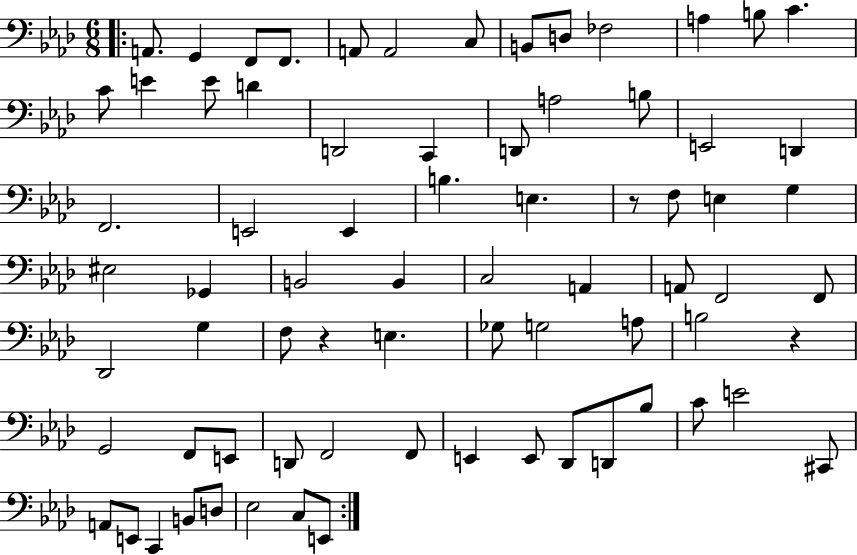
{
  \clef bass
  \numericTimeSignature
  \time 6/8
  \key aes \major
  \repeat volta 2 { \bar ".|:" a,8. g,4 f,8 f,8. | a,8 a,2 c8 | b,8 d8 fes2 | a4 b8 c'4. | \break c'8 e'4 e'8 d'4 | d,2 c,4 | d,8 a2 b8 | e,2 d,4 | \break f,2. | e,2 e,4 | b4. e4. | r8 f8 e4 g4 | \break eis2 ges,4 | b,2 b,4 | c2 a,4 | a,8 f,2 f,8 | \break des,2 g4 | f8 r4 e4. | ges8 g2 a8 | b2 r4 | \break g,2 f,8 e,8 | d,8 f,2 f,8 | e,4 e,8 des,8 d,8 bes8 | c'8 e'2 cis,8 | \break a,8 e,8 c,4 b,8 d8 | ees2 c8 e,8 | }
}